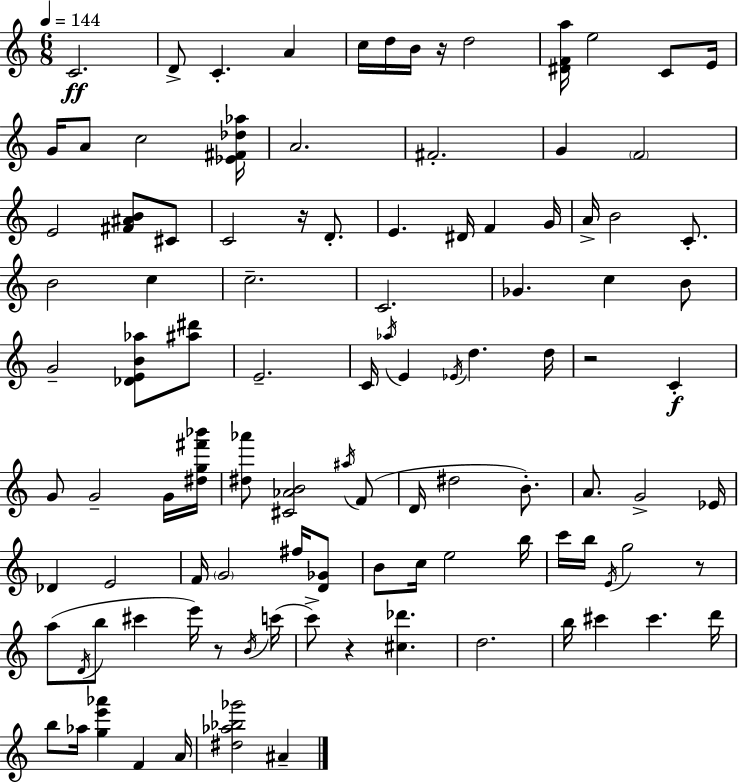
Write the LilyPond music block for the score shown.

{
  \clef treble
  \numericTimeSignature
  \time 6/8
  \key c \major
  \tempo 4 = 144
  c'2.\ff | d'8-> c'4.-. a'4 | c''16 d''16 b'16 r16 d''2 | <dis' f' a''>16 e''2 c'8 e'16 | \break g'16 a'8 c''2 <ees' fis' des'' aes''>16 | a'2. | fis'2.-. | g'4 \parenthesize f'2 | \break e'2 <fis' ais' b'>8 cis'8 | c'2 r16 d'8.-. | e'4. dis'16 f'4 g'16 | a'16-> b'2 c'8.-. | \break b'2 c''4 | c''2.-- | c'2. | ges'4. c''4 b'8 | \break g'2-- <des' e' b' aes''>8 <ais'' dis'''>8 | e'2.-- | c'16 \acciaccatura { aes''16 } e'4 \acciaccatura { ees'16 } d''4. d''16 | r2 c'4-.\f | \break g'8 g'2-- g'16 <dis'' g'' fis''' bes'''>16 | <dis'' aes'''>8 <cis' aes' b'>2 \acciaccatura { ais''16 }( f'8 | d'16 dis''2 b'8.-.) | a'8. g'2-> ees'16 | \break des'4 e'2 | f'16 \parenthesize g'2 fis''16 <d' ges'>8 | b'8 c''16 e''2 b''16 | c'''16 b''16 \acciaccatura { e'16 } g''2 r8 | \break a''8( \acciaccatura { d'16 } b''8 cis'''4 e'''16) r8 \acciaccatura { b'16 }( c'''16 | c'''8->) r4 <cis'' des'''>4. | d''2. | b''16 cis'''4 cis'''4. d'''16 | \break b''8 aes''16 <g'' e''' aes'''>4 f'4 a'16 | <dis'' aes'' bes'' ges'''>2 ais'4-- | \bar "|."
}